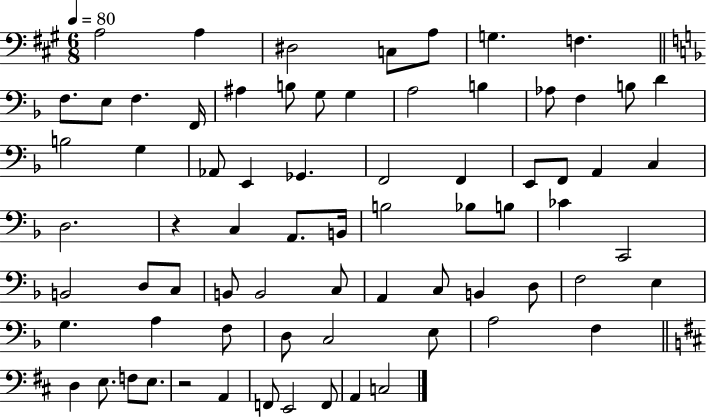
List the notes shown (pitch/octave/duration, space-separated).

A3/h A3/q D#3/h C3/e A3/e G3/q. F3/q. F3/e. E3/e F3/q. F2/s A#3/q B3/e G3/e G3/q A3/h B3/q Ab3/e F3/q B3/e D4/q B3/h G3/q Ab2/e E2/q Gb2/q. F2/h F2/q E2/e F2/e A2/q C3/q D3/h. R/q C3/q A2/e. B2/s B3/h Bb3/e B3/e Cb4/q C2/h B2/h D3/e C3/e B2/e B2/h C3/e A2/q C3/e B2/q D3/e F3/h E3/q G3/q. A3/q F3/e D3/e C3/h E3/e A3/h F3/q D3/q E3/e. F3/e E3/e. R/h A2/q F2/e E2/h F2/e A2/q C3/h